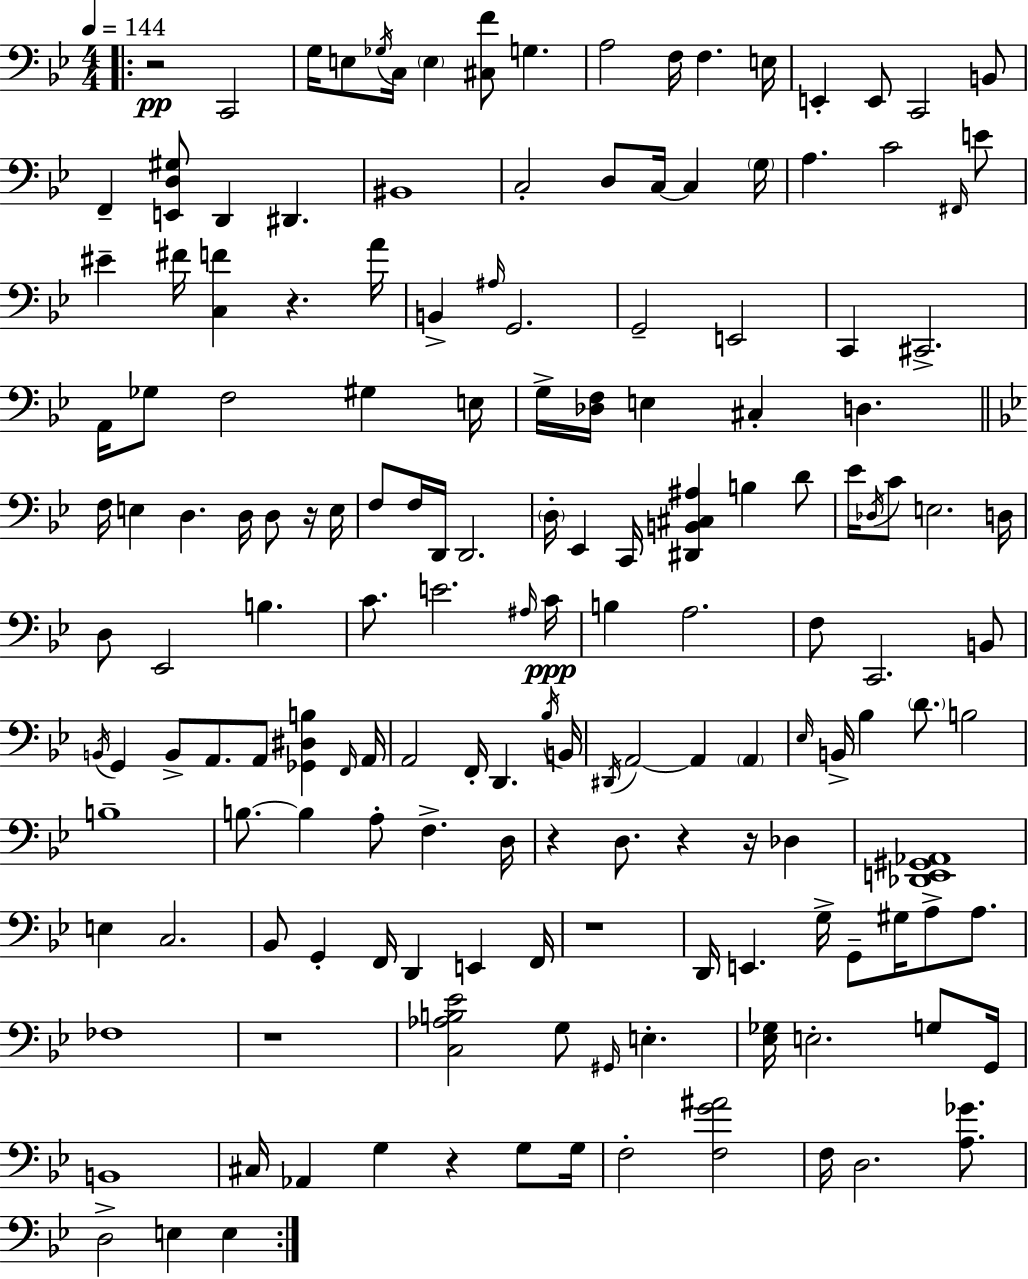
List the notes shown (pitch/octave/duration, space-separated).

R/h C2/h G3/s E3/e {Gb3/s} C3/s E3/q [C#3,F4]/e G3/q. A3/h F3/s F3/q. E3/s E2/q E2/e C2/h B2/e F2/q [E2,D3,G#3]/e D2/q D#2/q. B#2/w C3/h D3/e C3/s C3/q G3/s A3/q. C4/h {F#2/s} E4/e E#4/q F#4/s [C3,F4]/q R/q. A4/s B2/q {A#3/s} G2/h. G2/h E2/h C2/q C#2/h. A2/s Gb3/e F3/h G#3/q E3/s G3/s [Db3,F3]/s E3/q C#3/q D3/q. F3/s E3/q D3/q. D3/s D3/e R/s E3/s F3/e F3/s D2/s D2/h. D3/s Eb2/q C2/s [D#2,B2,C#3,A#3]/q B3/q D4/e Eb4/s {Db3/s} C4/e E3/h. D3/s D3/e Eb2/h B3/q. C4/e. E4/h. {A#3/s} C4/s B3/q A3/h. F3/e C2/h. B2/e {B2/s} G2/q B2/e A2/e. A2/e [Gb2,D#3,B3]/q {F2/s} A2/s A2/h F2/s D2/q. {Bb3/s} B2/s {D#2/s} A2/h A2/q A2/q {Eb3/s} B2/s Bb3/q D4/e. B3/h B3/w B3/e. B3/q A3/e F3/q. D3/s R/q D3/e. R/q R/s Db3/q [Db2,E2,G#2,Ab2]/w E3/q C3/h. Bb2/e G2/q F2/s D2/q E2/q F2/s R/w D2/s E2/q. G3/s G2/e G#3/s A3/e A3/e. Fb3/w R/w [C3,Ab3,B3,Eb4]/h G3/e {G#2/s} E3/q. [Eb3,Gb3]/s E3/h. G3/e G2/s B2/w C#3/s Ab2/q G3/q R/q G3/e G3/s F3/h [F3,G4,A#4]/h F3/s D3/h. [A3,Gb4]/e. D3/h E3/q E3/q